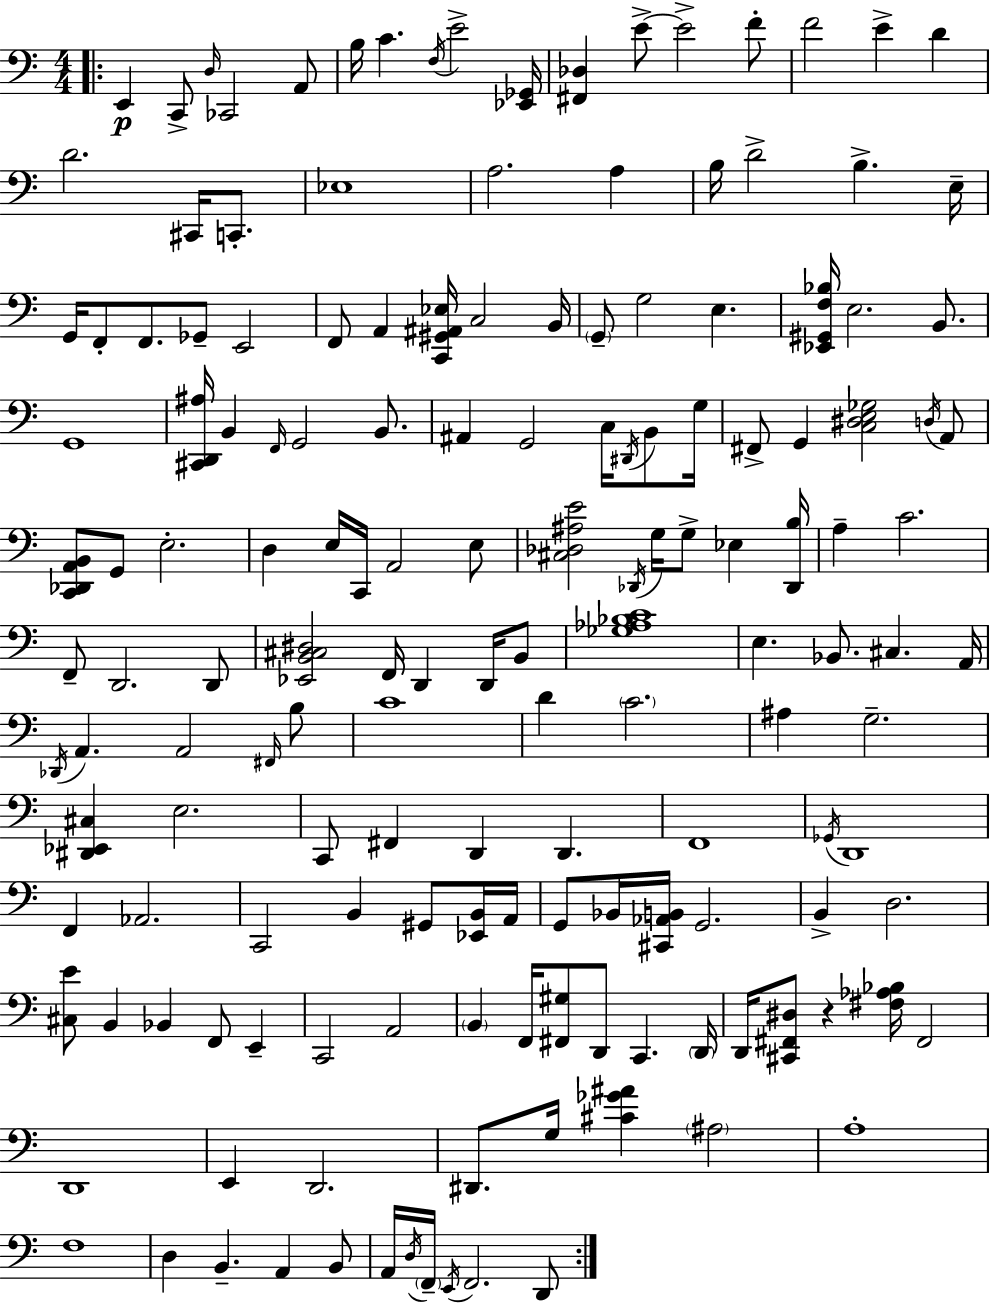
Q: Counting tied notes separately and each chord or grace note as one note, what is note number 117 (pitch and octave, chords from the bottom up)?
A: Bb2